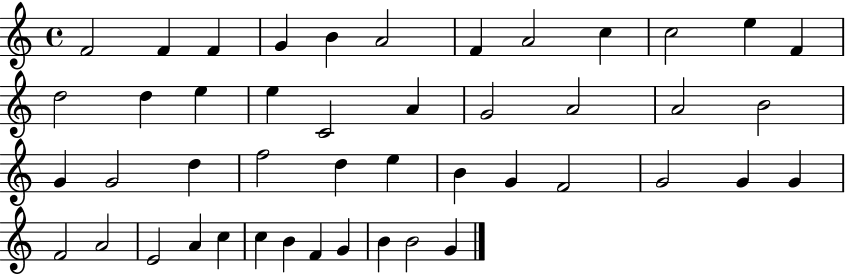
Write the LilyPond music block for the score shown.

{
  \clef treble
  \time 4/4
  \defaultTimeSignature
  \key c \major
  f'2 f'4 f'4 | g'4 b'4 a'2 | f'4 a'2 c''4 | c''2 e''4 f'4 | \break d''2 d''4 e''4 | e''4 c'2 a'4 | g'2 a'2 | a'2 b'2 | \break g'4 g'2 d''4 | f''2 d''4 e''4 | b'4 g'4 f'2 | g'2 g'4 g'4 | \break f'2 a'2 | e'2 a'4 c''4 | c''4 b'4 f'4 g'4 | b'4 b'2 g'4 | \break \bar "|."
}